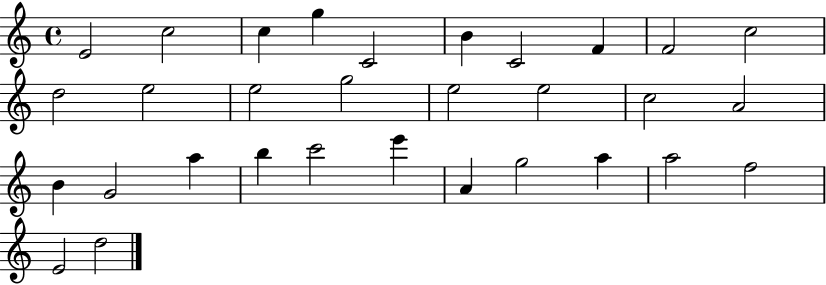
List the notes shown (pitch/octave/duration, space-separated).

E4/h C5/h C5/q G5/q C4/h B4/q C4/h F4/q F4/h C5/h D5/h E5/h E5/h G5/h E5/h E5/h C5/h A4/h B4/q G4/h A5/q B5/q C6/h E6/q A4/q G5/h A5/q A5/h F5/h E4/h D5/h